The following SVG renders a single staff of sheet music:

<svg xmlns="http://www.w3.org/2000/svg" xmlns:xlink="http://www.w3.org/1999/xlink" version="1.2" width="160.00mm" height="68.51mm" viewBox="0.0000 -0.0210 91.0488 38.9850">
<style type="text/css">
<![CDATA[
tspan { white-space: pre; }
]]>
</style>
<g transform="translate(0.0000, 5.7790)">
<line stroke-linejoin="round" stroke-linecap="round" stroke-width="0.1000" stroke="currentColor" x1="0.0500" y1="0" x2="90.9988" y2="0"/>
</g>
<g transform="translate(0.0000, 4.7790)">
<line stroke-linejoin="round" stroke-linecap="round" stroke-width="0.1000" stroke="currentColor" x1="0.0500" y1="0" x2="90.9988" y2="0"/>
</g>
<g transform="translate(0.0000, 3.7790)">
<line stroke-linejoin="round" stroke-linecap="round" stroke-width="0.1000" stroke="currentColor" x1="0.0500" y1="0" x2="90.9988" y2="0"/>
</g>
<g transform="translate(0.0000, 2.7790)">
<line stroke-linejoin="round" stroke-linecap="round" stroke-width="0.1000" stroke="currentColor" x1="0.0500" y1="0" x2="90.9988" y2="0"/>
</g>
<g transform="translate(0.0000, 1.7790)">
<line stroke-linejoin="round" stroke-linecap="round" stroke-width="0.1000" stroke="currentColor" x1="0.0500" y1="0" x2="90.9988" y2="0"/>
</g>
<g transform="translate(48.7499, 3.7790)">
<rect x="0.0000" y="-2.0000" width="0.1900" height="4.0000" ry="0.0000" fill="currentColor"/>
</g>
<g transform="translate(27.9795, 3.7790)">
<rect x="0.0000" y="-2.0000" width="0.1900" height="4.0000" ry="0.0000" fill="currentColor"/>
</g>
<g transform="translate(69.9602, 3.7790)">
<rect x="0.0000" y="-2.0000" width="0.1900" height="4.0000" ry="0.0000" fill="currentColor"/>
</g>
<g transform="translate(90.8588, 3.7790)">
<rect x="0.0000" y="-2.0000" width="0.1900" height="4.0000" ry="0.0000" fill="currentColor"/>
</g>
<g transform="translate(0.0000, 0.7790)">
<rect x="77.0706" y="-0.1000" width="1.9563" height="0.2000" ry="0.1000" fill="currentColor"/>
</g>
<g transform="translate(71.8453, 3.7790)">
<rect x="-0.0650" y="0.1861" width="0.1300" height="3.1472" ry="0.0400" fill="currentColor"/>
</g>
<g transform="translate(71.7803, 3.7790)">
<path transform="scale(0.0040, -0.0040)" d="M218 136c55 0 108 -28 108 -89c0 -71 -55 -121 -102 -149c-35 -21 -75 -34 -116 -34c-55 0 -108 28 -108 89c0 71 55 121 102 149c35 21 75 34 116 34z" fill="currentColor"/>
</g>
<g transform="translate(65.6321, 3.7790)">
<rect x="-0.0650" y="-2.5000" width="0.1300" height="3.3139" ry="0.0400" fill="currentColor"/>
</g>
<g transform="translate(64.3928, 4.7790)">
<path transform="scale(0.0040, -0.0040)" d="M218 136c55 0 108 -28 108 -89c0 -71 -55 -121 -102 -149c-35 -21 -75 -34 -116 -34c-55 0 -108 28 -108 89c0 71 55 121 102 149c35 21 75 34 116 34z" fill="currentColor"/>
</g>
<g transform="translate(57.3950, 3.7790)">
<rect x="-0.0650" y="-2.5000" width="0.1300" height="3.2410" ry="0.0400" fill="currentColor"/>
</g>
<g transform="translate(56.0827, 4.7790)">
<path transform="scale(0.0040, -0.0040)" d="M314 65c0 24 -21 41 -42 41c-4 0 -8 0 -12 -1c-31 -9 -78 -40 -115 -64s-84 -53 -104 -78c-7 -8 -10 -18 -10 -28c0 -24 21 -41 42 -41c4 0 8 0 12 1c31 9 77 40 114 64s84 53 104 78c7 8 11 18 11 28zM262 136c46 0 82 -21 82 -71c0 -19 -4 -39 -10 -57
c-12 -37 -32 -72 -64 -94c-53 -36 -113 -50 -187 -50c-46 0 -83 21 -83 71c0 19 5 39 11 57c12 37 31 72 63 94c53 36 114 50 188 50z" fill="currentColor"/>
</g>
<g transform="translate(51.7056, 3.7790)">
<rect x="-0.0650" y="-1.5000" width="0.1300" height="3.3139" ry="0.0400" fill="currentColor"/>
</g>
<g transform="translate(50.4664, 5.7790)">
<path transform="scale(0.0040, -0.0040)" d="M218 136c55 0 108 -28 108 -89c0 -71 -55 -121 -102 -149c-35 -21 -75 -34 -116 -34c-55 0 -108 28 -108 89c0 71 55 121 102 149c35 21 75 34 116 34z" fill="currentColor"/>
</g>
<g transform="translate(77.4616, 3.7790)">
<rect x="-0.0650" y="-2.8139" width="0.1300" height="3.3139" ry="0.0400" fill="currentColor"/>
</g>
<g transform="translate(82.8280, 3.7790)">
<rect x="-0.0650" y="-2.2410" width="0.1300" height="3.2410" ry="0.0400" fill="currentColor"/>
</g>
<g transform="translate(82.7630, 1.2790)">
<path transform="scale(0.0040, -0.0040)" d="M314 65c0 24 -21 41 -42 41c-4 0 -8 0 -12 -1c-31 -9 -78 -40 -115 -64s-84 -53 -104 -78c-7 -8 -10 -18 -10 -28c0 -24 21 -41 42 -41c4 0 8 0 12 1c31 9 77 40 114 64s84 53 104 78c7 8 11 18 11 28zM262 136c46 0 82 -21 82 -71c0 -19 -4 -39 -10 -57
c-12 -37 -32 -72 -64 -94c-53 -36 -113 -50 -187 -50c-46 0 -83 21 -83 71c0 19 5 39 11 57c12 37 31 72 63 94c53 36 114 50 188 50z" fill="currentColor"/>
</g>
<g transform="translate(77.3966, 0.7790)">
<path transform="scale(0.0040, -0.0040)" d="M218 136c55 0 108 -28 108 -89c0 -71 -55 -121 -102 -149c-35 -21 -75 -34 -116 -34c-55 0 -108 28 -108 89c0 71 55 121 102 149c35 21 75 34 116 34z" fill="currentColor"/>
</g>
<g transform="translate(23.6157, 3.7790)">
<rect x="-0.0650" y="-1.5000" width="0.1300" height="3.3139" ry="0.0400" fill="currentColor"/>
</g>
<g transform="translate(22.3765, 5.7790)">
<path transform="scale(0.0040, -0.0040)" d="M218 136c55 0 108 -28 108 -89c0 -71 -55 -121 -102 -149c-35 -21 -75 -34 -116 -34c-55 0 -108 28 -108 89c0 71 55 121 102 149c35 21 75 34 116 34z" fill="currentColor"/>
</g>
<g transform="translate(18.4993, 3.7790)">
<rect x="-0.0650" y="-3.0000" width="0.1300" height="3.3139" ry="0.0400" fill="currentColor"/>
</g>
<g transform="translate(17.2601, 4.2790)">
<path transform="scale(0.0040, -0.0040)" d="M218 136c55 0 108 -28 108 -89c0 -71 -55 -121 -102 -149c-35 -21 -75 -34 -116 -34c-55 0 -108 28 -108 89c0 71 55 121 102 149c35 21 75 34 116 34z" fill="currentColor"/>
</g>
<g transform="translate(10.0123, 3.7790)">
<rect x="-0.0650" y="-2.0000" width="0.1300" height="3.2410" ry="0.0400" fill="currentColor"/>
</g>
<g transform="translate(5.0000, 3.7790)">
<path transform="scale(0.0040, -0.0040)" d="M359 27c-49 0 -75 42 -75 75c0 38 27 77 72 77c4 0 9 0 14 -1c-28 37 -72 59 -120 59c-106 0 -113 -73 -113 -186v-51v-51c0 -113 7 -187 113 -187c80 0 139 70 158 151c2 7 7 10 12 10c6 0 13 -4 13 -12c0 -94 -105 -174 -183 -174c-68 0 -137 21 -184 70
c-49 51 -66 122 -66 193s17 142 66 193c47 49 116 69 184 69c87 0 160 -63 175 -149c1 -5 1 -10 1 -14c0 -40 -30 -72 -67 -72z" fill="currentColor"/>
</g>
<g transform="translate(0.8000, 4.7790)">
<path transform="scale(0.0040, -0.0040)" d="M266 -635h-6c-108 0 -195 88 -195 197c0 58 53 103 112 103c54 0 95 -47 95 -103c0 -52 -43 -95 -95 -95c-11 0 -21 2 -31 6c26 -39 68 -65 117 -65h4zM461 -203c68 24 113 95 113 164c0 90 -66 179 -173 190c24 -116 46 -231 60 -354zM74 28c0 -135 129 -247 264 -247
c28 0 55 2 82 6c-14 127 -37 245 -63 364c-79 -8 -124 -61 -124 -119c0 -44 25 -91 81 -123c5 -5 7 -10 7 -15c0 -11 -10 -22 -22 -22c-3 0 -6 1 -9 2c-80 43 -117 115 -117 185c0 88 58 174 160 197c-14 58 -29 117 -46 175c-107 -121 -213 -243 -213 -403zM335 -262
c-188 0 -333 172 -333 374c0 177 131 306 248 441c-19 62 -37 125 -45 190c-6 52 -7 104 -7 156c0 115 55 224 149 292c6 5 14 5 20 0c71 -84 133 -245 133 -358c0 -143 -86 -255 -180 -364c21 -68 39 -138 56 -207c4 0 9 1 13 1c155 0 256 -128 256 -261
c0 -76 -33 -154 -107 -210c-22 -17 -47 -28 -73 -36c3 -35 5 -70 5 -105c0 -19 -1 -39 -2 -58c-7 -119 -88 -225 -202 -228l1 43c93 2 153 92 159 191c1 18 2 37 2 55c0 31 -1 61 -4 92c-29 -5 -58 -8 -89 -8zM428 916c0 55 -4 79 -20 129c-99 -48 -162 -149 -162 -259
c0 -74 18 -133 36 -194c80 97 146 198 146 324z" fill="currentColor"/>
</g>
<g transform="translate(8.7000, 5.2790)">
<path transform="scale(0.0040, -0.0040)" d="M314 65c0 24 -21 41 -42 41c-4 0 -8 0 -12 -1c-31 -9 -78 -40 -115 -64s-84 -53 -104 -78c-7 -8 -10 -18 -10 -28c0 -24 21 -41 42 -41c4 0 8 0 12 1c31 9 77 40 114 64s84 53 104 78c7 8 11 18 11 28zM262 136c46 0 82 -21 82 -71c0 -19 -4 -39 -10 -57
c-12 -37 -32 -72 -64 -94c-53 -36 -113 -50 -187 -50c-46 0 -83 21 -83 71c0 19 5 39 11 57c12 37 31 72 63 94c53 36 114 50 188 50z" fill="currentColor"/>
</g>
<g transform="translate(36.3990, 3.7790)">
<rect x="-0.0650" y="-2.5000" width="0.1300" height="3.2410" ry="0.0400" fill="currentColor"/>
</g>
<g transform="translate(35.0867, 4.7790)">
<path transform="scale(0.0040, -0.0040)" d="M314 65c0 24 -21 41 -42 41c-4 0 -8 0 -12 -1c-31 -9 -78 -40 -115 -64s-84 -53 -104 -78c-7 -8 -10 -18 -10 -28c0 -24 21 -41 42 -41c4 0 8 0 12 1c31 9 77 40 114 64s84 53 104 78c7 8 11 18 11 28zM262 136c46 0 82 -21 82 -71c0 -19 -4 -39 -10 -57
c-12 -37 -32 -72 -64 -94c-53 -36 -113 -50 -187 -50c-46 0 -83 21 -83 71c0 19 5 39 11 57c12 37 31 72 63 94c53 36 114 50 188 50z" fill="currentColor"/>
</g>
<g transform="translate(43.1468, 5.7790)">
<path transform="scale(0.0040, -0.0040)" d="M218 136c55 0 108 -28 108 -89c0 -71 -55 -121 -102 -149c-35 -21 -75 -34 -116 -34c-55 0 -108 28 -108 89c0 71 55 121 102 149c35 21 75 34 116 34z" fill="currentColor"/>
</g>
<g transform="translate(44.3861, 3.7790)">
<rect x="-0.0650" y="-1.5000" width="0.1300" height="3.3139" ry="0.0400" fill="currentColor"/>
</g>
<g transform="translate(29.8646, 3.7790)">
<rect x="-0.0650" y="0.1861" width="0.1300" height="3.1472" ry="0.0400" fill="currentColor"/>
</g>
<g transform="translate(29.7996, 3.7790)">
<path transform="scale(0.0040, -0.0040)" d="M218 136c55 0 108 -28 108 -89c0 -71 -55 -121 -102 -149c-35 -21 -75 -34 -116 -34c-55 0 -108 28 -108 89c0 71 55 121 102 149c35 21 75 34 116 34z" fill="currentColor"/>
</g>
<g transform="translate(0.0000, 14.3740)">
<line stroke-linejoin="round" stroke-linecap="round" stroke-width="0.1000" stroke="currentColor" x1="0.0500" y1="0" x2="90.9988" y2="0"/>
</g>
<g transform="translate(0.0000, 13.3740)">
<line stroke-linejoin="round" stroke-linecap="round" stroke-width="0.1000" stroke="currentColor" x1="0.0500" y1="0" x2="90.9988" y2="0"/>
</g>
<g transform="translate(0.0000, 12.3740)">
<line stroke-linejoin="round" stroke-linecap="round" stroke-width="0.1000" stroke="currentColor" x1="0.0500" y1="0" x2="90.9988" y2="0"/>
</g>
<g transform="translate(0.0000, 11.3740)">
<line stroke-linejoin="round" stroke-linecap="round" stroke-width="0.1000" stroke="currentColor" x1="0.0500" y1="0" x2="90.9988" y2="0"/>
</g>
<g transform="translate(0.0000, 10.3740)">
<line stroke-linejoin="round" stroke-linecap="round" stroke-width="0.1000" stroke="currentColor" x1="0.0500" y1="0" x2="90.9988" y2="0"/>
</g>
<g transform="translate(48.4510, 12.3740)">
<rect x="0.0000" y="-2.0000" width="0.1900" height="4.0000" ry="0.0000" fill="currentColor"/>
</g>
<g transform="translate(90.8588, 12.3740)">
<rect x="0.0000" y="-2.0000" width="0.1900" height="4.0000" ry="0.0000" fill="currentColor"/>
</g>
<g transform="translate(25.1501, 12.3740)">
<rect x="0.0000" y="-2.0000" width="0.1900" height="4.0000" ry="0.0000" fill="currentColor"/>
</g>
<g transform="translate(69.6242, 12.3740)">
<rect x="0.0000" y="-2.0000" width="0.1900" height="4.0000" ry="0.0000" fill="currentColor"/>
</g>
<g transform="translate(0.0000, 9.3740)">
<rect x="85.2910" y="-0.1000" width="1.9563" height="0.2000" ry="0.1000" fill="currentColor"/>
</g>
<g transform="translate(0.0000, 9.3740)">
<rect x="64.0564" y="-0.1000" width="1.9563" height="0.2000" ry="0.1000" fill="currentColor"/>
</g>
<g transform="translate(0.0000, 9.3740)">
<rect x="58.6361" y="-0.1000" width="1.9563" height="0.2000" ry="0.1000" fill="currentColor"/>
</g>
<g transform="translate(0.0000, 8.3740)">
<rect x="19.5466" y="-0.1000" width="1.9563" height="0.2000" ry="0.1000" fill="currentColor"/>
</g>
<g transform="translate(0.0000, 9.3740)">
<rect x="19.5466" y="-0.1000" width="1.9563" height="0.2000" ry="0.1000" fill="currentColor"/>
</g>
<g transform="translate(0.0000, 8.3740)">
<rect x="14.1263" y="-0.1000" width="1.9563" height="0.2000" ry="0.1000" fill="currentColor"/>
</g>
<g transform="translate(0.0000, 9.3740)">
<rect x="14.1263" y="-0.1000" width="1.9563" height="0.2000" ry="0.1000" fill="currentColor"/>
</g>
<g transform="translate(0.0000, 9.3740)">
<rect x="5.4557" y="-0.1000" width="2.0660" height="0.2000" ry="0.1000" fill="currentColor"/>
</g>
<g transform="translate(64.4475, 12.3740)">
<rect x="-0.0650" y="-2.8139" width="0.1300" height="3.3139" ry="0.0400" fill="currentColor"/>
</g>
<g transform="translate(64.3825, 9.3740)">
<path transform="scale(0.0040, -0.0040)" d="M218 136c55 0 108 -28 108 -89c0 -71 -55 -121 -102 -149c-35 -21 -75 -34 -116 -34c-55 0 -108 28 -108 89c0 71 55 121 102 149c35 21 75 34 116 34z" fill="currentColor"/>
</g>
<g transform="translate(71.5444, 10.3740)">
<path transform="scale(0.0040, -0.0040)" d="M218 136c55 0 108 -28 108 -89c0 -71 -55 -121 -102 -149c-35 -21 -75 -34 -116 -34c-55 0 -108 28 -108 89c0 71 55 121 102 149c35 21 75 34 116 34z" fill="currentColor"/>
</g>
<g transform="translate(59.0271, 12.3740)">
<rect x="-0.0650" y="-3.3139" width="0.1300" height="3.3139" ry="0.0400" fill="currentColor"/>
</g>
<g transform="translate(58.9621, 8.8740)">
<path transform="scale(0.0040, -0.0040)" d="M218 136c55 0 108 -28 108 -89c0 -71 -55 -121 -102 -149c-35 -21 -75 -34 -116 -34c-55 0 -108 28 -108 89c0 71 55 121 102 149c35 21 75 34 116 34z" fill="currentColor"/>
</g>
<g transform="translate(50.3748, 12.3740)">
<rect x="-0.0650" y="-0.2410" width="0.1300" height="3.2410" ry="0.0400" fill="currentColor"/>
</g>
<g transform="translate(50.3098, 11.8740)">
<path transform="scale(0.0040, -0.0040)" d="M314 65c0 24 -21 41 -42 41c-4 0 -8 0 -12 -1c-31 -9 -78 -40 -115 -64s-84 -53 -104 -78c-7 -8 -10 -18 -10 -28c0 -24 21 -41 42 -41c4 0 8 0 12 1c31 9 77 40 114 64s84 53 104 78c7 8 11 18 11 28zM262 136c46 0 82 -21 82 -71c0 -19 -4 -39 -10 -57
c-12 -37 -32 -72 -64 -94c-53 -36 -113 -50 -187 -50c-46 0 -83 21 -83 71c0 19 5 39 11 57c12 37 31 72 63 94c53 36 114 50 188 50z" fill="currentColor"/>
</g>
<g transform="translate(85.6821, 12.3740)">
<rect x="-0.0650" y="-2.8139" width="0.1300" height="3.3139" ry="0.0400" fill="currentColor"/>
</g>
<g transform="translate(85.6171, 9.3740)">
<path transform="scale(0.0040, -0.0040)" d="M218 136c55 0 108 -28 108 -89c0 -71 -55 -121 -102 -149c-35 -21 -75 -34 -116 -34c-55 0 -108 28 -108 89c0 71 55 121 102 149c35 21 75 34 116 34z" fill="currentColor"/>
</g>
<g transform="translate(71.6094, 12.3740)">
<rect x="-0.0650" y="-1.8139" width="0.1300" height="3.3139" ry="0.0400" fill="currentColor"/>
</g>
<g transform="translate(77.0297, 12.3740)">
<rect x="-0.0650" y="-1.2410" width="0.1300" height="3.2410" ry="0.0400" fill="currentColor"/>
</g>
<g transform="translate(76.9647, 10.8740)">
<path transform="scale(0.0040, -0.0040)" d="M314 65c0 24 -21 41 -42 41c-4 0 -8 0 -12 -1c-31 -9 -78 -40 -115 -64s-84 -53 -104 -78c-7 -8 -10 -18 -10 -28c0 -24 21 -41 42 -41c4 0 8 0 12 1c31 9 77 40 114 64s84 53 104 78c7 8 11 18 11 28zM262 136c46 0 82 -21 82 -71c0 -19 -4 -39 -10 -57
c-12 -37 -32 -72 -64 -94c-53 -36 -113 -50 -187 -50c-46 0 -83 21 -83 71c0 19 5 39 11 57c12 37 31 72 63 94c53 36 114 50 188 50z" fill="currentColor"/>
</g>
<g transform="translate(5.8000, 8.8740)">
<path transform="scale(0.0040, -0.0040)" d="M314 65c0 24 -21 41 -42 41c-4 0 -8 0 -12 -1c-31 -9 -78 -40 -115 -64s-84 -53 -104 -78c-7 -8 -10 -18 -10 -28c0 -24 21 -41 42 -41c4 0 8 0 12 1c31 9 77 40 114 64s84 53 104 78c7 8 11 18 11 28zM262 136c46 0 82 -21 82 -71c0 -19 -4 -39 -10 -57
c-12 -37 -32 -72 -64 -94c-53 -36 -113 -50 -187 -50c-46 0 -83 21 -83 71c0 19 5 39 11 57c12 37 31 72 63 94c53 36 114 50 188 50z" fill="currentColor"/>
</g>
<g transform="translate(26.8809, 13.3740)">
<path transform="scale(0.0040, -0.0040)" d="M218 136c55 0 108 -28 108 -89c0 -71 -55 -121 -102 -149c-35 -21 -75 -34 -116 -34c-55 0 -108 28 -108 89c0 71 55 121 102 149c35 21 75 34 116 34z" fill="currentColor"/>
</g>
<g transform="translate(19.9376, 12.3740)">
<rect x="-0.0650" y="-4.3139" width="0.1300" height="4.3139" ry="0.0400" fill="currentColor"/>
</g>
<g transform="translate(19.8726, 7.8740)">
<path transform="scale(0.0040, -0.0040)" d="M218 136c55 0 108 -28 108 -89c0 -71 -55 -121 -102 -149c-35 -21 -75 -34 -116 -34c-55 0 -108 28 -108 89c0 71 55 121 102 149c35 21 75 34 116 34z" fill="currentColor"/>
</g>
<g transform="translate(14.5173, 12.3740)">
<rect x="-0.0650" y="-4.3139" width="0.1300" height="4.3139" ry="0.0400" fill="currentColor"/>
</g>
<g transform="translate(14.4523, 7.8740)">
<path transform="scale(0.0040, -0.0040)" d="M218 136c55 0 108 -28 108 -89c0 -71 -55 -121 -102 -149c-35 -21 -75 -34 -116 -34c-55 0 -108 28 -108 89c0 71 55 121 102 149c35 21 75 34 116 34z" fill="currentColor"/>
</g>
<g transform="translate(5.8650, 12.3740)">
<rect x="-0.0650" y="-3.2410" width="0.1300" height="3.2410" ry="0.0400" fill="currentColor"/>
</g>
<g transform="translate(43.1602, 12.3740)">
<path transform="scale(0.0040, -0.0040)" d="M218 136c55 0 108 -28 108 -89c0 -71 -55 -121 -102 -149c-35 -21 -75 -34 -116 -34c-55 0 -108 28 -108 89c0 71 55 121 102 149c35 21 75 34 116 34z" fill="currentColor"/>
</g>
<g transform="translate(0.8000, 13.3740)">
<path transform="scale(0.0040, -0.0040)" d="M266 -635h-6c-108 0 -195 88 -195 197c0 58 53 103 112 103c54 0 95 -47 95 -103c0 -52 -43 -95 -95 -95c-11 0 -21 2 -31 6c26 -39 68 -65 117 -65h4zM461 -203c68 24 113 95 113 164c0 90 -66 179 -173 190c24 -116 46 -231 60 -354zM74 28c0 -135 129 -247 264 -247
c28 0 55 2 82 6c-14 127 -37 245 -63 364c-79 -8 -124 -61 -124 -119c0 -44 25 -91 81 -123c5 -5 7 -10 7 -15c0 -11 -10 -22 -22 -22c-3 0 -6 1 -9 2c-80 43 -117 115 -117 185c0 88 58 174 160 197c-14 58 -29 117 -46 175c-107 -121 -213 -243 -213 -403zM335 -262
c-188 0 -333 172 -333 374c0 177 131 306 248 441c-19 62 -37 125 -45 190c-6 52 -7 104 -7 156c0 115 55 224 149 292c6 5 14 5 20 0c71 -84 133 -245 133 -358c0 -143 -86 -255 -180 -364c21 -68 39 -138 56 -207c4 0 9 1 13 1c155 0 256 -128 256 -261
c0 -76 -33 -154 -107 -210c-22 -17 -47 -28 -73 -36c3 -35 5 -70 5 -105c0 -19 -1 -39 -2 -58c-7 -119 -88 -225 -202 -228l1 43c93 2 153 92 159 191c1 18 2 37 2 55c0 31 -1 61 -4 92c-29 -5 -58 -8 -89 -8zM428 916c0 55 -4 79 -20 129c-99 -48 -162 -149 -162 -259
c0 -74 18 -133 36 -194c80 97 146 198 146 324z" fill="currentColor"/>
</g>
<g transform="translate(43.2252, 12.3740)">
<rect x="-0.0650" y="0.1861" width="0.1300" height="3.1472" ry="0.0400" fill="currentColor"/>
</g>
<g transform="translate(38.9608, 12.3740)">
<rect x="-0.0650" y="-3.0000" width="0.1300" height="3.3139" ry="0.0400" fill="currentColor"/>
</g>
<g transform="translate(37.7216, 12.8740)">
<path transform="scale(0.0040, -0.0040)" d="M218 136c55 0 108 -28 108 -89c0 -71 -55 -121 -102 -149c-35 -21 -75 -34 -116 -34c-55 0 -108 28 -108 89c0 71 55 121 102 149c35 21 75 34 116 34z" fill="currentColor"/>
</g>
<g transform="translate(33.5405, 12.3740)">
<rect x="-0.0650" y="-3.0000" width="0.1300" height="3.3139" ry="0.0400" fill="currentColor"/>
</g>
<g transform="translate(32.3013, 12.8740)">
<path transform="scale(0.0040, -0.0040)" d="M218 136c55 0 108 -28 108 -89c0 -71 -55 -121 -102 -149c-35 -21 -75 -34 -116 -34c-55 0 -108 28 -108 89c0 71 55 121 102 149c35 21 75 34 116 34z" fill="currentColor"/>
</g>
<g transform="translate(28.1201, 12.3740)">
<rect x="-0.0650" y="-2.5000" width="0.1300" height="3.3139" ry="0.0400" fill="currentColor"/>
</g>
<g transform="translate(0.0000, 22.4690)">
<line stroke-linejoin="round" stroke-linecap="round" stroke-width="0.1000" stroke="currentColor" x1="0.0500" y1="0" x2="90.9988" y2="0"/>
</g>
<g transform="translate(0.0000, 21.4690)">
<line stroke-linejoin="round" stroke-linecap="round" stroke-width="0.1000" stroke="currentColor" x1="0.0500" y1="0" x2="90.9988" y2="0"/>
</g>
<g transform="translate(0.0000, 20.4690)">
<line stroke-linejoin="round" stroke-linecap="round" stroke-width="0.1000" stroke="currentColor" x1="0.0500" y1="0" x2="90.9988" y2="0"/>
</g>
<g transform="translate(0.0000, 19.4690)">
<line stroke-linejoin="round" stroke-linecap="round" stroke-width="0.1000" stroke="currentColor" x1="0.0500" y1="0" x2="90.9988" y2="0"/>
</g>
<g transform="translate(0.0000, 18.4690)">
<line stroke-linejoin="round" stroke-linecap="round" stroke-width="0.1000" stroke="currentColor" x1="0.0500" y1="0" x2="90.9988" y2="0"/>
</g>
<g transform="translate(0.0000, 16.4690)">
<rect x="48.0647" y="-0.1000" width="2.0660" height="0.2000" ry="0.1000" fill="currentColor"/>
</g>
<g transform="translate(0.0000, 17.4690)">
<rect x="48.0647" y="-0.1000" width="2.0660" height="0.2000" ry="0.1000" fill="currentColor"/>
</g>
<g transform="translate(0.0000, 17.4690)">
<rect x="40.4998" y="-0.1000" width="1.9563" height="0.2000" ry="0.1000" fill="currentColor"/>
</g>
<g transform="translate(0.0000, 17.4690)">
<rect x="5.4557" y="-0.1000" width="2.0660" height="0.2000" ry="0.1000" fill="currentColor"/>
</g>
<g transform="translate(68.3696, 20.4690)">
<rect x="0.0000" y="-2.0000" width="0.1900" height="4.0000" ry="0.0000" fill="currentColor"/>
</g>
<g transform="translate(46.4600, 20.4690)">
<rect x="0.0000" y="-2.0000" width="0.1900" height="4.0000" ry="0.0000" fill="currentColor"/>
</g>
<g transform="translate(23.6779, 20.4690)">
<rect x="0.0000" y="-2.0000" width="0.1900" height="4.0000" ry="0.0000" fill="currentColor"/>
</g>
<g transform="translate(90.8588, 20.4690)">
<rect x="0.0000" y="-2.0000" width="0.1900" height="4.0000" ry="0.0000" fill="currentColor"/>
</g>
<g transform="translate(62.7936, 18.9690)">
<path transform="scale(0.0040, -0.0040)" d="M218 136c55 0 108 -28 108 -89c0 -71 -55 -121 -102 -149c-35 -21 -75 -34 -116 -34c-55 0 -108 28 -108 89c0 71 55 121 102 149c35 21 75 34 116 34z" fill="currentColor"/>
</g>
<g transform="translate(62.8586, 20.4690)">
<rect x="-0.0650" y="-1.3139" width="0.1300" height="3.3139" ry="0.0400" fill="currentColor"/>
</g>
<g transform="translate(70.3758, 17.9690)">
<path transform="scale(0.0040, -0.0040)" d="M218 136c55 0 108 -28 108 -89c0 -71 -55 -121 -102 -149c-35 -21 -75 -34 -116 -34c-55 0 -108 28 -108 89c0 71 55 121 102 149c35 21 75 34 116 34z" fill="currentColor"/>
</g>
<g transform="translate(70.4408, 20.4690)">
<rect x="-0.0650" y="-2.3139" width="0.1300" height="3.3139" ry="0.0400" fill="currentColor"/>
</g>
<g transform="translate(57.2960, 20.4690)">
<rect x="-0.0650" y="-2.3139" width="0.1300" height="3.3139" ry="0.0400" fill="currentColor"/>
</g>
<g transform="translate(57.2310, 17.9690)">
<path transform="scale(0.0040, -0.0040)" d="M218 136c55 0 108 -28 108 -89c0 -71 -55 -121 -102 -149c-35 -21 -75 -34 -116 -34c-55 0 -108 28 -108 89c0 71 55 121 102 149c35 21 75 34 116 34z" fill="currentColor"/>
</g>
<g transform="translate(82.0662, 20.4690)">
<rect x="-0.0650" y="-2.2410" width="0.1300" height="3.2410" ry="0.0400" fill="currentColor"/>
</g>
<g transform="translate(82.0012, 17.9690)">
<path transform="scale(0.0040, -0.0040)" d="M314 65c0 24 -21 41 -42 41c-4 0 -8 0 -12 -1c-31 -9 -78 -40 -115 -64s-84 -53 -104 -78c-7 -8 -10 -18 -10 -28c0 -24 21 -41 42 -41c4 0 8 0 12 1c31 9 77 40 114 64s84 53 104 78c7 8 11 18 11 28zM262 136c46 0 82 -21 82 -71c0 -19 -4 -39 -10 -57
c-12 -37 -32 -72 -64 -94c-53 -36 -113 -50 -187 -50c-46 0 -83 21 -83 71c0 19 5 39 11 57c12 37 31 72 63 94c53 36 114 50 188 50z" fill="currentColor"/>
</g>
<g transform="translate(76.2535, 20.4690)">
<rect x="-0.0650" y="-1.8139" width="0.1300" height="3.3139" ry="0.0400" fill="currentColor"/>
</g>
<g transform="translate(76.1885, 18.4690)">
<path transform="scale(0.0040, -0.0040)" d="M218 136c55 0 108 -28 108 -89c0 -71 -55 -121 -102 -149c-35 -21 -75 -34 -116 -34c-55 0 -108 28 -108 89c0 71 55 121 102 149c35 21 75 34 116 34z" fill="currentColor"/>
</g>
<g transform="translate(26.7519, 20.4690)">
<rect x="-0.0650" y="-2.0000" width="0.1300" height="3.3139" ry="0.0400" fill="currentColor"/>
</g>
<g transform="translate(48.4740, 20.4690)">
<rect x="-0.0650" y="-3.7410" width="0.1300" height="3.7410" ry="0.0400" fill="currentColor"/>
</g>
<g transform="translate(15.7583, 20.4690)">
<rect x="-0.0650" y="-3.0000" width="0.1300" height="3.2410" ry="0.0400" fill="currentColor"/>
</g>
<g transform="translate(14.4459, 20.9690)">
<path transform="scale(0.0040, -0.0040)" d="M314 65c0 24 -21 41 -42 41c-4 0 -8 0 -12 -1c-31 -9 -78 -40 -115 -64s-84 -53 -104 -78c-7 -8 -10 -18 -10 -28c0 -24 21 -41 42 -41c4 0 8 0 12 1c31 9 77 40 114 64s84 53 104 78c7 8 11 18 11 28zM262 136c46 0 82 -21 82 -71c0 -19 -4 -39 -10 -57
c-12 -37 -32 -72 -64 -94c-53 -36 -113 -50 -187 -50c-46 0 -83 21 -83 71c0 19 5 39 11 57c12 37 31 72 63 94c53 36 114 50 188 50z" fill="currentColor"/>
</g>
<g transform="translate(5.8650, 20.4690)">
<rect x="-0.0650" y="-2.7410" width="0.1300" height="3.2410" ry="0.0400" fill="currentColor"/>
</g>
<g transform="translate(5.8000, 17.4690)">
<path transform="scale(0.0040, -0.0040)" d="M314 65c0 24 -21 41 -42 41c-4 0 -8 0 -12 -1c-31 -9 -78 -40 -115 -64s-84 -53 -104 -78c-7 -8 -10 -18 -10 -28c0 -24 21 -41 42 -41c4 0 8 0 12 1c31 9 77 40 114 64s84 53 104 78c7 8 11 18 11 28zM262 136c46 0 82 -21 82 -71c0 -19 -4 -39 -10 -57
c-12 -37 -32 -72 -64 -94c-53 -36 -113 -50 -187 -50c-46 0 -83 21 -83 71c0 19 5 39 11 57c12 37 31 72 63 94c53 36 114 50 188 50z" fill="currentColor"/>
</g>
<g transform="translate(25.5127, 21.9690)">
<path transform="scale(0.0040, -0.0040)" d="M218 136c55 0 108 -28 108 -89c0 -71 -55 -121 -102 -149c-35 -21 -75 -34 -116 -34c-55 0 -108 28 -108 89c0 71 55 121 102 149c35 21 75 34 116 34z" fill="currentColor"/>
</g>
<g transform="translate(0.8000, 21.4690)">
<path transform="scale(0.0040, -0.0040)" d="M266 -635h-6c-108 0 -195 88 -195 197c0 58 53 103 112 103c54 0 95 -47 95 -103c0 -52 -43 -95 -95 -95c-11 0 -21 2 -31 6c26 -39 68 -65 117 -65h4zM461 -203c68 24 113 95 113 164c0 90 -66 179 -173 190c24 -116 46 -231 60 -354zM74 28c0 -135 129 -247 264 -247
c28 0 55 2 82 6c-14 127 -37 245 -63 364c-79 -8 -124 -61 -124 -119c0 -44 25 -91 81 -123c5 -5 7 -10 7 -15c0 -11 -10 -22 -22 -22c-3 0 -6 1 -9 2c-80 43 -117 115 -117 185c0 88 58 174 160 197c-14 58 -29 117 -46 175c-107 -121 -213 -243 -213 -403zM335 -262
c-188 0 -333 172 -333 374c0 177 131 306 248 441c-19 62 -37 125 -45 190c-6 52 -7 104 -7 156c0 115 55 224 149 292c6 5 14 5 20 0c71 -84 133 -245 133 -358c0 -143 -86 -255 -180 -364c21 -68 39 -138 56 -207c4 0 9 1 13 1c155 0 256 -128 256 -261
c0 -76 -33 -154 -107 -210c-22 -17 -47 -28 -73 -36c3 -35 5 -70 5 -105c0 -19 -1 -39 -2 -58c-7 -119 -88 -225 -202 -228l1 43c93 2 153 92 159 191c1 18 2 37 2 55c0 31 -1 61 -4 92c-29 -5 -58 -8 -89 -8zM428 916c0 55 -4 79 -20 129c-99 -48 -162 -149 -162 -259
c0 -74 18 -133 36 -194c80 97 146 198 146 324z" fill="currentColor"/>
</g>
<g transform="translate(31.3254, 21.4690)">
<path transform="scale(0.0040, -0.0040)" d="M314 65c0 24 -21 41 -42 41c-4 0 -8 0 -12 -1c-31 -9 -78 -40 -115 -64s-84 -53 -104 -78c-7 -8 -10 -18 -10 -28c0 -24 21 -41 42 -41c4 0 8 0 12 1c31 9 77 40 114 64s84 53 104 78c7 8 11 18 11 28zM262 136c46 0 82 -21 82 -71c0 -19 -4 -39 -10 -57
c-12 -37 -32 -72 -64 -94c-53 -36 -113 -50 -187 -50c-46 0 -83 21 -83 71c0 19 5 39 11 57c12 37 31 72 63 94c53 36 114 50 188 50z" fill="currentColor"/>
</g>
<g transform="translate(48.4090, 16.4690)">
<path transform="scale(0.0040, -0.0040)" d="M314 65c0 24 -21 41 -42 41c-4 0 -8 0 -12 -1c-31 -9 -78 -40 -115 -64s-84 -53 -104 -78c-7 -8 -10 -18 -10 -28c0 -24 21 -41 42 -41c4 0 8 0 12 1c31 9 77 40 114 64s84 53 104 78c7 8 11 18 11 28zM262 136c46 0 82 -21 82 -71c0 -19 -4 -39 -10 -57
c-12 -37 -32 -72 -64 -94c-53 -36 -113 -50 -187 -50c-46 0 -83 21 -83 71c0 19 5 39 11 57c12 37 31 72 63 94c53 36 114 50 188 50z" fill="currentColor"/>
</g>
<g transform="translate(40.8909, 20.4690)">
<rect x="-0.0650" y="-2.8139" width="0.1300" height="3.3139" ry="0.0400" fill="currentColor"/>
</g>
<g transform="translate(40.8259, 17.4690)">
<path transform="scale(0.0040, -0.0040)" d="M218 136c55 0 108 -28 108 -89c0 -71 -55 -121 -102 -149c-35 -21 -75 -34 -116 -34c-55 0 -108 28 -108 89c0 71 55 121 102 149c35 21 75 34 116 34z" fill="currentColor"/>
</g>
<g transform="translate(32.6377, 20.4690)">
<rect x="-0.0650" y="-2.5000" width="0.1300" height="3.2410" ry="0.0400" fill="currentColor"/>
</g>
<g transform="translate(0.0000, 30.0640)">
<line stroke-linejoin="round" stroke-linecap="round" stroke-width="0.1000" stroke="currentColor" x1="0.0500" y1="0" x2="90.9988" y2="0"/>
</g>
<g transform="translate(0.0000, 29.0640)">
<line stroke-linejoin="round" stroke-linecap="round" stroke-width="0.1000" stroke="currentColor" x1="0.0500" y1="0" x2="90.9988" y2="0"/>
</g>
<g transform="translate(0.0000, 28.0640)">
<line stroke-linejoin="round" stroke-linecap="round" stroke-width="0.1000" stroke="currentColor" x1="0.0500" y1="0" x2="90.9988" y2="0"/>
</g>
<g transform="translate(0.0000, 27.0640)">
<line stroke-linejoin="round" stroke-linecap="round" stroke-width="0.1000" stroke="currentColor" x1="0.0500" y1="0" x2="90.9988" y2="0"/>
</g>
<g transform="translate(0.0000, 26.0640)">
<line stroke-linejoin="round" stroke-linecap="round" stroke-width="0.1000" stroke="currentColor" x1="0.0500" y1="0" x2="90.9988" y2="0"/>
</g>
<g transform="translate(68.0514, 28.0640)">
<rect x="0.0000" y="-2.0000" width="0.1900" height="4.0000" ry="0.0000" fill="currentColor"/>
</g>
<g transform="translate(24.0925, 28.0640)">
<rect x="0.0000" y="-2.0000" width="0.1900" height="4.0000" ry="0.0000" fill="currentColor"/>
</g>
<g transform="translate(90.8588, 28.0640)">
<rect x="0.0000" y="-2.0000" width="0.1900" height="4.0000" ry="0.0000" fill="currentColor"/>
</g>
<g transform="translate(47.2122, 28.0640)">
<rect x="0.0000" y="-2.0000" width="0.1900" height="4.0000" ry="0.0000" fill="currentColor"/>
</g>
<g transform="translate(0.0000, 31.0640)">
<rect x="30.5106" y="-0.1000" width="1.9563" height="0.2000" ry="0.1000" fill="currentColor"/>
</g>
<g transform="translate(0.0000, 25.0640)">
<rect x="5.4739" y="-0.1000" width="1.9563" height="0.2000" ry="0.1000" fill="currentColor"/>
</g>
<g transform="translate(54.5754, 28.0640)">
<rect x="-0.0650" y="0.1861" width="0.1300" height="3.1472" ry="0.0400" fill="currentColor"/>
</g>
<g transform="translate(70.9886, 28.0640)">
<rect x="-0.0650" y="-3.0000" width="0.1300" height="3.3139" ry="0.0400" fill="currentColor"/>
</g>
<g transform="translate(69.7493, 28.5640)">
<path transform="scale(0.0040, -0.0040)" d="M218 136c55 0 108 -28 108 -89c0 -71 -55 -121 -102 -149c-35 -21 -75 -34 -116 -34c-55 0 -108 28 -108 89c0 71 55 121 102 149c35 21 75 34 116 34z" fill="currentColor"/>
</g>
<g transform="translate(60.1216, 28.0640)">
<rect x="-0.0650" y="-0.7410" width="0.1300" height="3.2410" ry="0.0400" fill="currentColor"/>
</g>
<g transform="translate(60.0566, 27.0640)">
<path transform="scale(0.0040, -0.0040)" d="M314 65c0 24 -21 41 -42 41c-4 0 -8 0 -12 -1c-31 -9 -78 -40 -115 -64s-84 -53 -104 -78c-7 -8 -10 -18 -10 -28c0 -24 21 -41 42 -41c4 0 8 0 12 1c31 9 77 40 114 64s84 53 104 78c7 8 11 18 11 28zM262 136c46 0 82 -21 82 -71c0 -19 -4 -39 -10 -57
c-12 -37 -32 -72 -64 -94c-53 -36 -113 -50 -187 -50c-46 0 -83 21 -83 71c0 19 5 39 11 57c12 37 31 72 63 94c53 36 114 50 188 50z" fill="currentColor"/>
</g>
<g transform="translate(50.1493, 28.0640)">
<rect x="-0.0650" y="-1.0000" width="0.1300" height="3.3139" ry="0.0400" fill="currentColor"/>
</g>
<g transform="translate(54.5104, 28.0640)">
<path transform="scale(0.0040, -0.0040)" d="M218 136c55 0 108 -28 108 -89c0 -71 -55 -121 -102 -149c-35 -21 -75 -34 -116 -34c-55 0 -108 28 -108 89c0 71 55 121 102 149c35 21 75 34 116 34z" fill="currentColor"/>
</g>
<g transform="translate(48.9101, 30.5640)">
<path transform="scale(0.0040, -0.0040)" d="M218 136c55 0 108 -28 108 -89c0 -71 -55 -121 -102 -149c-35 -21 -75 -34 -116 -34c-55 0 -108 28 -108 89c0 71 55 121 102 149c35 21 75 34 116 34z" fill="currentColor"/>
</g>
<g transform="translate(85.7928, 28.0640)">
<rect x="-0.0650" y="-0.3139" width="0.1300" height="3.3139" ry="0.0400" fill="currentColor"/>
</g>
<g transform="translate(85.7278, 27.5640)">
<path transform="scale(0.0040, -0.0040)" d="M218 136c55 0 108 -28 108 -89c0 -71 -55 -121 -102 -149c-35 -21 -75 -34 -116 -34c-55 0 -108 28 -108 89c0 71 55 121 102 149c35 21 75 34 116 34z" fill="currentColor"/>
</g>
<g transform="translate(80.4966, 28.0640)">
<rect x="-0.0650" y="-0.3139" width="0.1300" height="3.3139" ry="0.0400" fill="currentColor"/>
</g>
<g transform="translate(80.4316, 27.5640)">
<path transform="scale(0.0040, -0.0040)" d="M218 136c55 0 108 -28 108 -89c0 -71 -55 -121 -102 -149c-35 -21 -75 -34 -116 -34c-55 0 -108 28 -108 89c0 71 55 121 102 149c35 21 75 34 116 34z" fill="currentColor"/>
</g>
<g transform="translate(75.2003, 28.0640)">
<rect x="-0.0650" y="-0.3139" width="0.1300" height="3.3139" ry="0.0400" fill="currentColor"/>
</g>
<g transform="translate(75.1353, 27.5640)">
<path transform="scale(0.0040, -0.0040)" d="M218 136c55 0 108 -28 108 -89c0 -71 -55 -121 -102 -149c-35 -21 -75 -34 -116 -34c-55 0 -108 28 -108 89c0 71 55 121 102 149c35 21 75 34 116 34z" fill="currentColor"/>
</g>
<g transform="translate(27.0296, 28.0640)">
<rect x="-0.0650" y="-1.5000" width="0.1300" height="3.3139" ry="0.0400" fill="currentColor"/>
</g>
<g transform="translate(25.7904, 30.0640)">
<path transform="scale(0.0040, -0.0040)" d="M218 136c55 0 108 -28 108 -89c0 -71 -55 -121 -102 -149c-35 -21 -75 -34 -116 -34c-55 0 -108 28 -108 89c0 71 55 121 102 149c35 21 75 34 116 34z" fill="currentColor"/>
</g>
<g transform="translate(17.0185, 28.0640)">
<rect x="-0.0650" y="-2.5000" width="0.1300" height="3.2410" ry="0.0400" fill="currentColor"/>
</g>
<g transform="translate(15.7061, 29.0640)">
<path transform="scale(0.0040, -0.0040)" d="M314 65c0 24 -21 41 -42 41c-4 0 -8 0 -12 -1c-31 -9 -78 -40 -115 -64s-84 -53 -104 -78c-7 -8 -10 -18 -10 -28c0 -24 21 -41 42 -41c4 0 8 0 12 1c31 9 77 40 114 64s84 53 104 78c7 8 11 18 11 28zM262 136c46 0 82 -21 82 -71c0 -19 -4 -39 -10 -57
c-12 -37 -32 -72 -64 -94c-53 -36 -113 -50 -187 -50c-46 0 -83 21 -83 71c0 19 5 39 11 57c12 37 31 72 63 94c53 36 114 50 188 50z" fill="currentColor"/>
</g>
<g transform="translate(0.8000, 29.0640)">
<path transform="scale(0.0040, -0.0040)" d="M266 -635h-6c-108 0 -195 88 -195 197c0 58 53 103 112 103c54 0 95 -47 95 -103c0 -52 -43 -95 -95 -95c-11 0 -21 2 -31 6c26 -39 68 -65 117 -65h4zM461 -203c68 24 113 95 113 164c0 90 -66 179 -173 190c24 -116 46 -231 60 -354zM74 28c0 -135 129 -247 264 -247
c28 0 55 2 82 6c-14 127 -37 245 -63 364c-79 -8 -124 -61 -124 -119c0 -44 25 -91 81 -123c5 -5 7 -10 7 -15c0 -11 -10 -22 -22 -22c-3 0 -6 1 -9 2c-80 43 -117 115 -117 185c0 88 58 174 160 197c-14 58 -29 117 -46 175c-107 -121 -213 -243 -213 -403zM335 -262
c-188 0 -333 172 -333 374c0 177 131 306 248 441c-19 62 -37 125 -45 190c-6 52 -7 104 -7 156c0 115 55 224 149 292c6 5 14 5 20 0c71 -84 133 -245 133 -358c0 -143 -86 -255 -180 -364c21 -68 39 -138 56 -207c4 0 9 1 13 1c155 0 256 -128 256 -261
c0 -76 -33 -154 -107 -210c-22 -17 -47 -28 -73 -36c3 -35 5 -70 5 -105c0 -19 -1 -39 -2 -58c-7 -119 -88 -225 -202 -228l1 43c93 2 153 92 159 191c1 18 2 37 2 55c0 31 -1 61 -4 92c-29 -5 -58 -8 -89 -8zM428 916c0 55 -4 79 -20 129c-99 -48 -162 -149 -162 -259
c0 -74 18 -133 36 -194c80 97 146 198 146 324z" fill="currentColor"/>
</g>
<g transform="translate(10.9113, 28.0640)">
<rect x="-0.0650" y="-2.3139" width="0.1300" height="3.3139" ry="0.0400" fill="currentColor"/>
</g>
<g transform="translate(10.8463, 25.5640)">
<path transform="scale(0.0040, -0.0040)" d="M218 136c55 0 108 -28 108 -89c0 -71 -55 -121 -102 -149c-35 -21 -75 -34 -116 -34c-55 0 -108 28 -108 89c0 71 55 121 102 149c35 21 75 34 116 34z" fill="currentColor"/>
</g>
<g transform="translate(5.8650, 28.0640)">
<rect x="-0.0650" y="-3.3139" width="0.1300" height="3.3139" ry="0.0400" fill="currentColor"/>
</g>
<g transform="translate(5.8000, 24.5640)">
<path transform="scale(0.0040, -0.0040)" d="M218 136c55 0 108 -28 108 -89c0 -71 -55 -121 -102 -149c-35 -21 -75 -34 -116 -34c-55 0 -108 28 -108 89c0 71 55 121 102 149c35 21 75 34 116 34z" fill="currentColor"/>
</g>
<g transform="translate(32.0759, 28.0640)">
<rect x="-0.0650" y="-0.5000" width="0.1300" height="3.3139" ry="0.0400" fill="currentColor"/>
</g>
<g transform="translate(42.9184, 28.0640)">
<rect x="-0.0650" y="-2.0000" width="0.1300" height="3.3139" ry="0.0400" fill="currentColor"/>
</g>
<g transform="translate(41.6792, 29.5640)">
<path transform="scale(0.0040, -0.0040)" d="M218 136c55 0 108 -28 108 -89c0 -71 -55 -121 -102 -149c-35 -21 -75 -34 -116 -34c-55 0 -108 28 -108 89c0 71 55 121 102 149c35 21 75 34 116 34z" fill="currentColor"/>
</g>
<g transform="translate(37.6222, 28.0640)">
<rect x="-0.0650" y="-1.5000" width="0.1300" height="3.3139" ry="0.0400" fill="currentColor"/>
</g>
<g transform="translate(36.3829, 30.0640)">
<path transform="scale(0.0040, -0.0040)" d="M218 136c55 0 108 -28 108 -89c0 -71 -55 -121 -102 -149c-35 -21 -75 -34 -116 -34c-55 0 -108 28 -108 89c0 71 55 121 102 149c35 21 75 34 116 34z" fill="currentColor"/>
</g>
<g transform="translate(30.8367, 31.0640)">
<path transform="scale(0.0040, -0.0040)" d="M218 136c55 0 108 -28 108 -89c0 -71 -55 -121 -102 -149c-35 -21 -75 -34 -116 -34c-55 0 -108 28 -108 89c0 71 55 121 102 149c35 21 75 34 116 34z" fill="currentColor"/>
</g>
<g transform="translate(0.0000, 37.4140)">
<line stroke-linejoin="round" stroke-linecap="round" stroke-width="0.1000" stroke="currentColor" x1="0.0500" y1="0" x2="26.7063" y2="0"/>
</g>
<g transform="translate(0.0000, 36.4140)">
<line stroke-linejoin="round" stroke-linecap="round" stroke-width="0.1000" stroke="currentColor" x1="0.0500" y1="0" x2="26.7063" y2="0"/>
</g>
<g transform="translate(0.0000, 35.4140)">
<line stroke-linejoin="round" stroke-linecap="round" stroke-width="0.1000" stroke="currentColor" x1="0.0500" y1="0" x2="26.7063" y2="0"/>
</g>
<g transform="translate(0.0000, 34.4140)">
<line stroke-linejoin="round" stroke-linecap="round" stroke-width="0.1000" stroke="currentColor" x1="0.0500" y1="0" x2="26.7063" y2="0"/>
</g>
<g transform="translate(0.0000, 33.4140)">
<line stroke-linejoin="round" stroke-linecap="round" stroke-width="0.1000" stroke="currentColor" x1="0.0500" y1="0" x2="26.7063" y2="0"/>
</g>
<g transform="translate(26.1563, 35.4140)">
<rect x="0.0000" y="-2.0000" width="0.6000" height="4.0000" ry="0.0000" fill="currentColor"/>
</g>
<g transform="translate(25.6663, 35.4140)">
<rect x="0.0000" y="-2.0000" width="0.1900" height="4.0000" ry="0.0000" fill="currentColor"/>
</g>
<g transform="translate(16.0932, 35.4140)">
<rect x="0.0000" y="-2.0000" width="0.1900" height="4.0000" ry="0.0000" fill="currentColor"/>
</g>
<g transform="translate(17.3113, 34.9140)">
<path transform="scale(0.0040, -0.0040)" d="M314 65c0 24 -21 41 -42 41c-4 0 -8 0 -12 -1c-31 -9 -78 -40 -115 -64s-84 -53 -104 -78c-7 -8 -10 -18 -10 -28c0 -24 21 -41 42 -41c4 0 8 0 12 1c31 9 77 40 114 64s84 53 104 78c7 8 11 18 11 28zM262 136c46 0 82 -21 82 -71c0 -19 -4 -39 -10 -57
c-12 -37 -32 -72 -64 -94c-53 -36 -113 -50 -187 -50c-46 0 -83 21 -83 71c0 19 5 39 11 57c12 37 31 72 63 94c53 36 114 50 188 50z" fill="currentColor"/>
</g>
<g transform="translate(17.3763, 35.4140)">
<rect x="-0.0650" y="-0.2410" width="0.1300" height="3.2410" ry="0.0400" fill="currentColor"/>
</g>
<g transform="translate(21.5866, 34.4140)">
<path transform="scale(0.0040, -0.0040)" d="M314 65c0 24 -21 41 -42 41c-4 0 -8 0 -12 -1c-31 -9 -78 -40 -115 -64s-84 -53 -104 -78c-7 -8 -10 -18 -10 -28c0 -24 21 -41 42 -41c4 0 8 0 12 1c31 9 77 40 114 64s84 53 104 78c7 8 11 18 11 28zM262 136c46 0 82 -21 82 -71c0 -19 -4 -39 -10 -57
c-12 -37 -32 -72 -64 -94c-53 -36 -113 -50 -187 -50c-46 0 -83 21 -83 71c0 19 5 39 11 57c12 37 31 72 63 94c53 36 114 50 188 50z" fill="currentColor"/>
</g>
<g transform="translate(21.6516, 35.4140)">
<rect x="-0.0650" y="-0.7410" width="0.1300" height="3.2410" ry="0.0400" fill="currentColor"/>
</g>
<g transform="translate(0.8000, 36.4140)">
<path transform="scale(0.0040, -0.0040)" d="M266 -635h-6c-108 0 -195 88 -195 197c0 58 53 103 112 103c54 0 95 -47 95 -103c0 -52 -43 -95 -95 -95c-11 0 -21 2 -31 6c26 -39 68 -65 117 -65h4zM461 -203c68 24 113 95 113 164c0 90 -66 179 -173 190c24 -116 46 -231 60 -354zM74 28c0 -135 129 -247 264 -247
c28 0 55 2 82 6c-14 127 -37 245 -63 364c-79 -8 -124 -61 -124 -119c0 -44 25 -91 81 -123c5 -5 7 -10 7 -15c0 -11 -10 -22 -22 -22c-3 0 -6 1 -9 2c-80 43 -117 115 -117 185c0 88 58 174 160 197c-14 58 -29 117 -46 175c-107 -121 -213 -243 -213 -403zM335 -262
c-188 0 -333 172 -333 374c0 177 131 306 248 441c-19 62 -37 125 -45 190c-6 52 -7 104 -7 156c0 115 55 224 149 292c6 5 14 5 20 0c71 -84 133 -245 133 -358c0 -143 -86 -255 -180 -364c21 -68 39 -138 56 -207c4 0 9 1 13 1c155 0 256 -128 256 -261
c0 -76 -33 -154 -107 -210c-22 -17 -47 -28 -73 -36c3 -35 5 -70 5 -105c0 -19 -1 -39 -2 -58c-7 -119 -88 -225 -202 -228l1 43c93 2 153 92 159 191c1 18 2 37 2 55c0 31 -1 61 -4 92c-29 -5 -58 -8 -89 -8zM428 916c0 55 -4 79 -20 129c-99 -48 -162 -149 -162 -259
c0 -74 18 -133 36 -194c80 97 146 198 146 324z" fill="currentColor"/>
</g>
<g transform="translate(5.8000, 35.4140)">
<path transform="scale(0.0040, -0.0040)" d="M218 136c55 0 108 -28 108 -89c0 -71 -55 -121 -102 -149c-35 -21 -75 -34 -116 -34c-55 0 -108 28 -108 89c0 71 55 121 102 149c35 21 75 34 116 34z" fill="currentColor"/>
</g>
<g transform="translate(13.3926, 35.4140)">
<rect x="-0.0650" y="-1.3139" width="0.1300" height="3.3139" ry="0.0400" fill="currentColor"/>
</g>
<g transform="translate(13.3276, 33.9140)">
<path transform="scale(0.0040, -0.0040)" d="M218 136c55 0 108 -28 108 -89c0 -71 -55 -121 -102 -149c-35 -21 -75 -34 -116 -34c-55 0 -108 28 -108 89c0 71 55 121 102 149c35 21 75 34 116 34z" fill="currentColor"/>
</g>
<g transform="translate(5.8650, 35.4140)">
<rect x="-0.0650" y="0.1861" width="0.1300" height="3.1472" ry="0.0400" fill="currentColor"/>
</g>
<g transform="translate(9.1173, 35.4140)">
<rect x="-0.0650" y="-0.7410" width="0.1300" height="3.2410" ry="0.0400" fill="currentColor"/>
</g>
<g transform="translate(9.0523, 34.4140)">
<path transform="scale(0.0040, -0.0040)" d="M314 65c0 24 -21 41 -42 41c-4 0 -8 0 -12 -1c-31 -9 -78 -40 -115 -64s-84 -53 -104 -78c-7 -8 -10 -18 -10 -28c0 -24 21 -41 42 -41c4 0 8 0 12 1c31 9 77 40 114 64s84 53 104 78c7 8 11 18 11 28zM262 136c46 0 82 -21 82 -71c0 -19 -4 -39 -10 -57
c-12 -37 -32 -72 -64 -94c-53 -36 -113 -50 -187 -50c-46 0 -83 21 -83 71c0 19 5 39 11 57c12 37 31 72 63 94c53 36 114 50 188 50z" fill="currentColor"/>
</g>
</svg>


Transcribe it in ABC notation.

X:1
T:
M:C
L:1/8
K:C
F4 A2 E2 | B2 G4 E2 | E2 G4 G2 | B2 a2 g4 |
b4 d'2 d'2 | G2 A2 A2 B2 | c4 b2 a2 | f2 e4 a2 |
a4 A4 | F2 G4 a2 | c'4 g2 e2 | g2 f2 g4 |
b2 g2 G4 | E2 C2 E2 F2 | D2 B2 d4 | A2 c2 c2 c2 |
B2 d4 e2 | c4 d4 |]